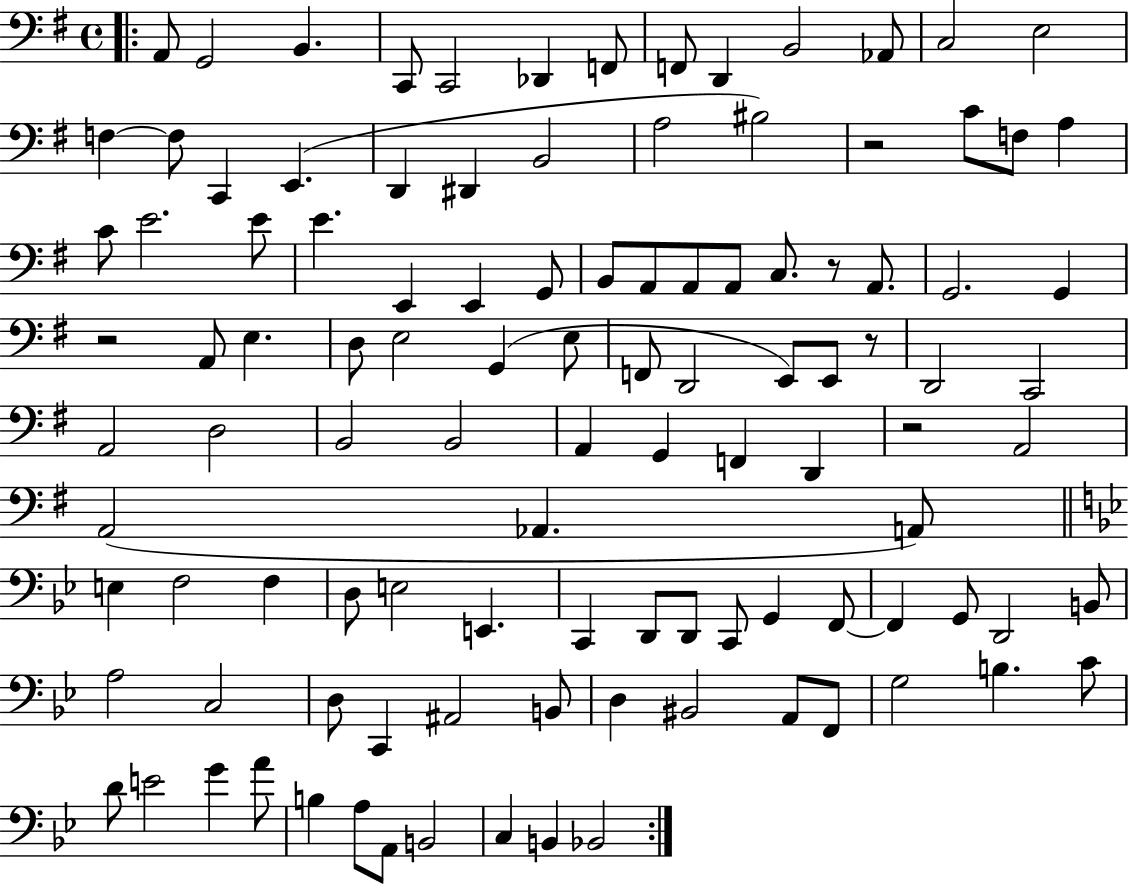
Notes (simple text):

A2/e G2/h B2/q. C2/e C2/h Db2/q F2/e F2/e D2/q B2/h Ab2/e C3/h E3/h F3/q F3/e C2/q E2/q. D2/q D#2/q B2/h A3/h B#3/h R/h C4/e F3/e A3/q C4/e E4/h. E4/e E4/q. E2/q E2/q G2/e B2/e A2/e A2/e A2/e C3/e. R/e A2/e. G2/h. G2/q R/h A2/e E3/q. D3/e E3/h G2/q E3/e F2/e D2/h E2/e E2/e R/e D2/h C2/h A2/h D3/h B2/h B2/h A2/q G2/q F2/q D2/q R/h A2/h A2/h Ab2/q. A2/e E3/q F3/h F3/q D3/e E3/h E2/q. C2/q D2/e D2/e C2/e G2/q F2/e F2/q G2/e D2/h B2/e A3/h C3/h D3/e C2/q A#2/h B2/e D3/q B#2/h A2/e F2/e G3/h B3/q. C4/e D4/e E4/h G4/q A4/e B3/q A3/e A2/e B2/h C3/q B2/q Bb2/h